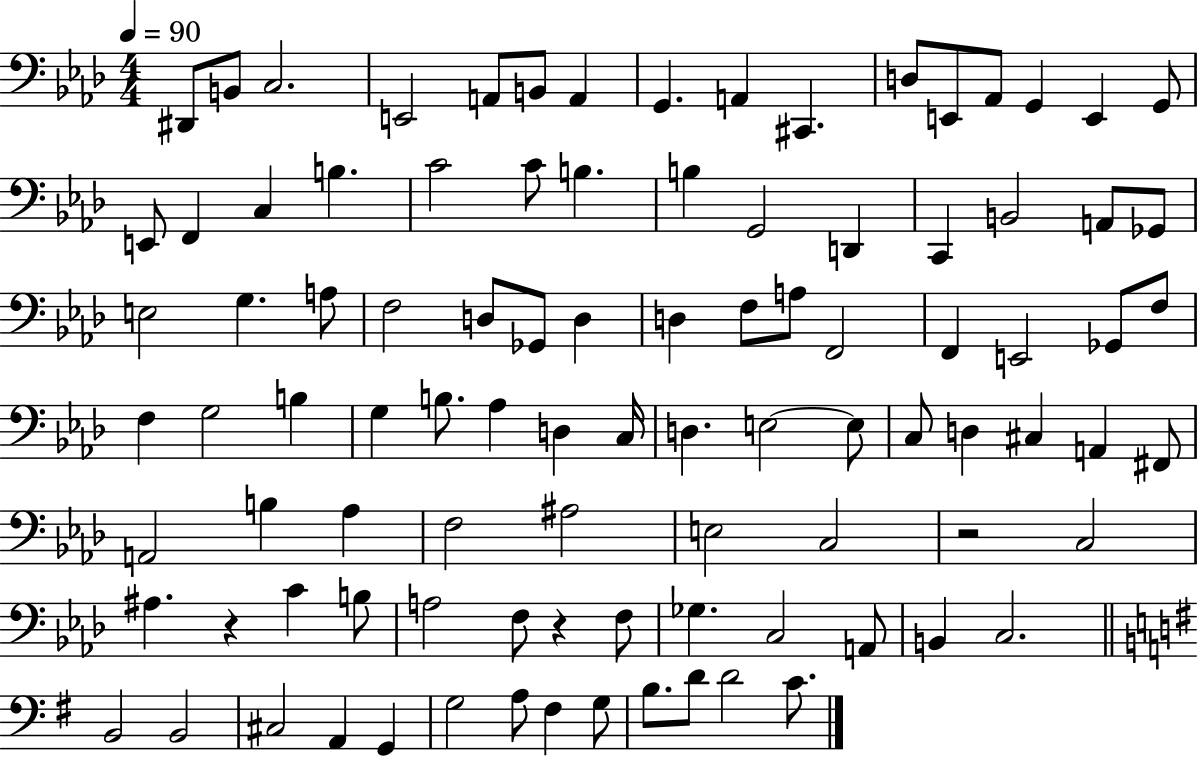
X:1
T:
M:4/4
L:1/8
Q:1/4=90
K:Ab clef=bass
^D,, =B,, C,6 | =E,,4 =A,, =B,, =A,,2 | G,,3 =A,,2 ^C,,3 | =D, =E,, A,, G,,2 =E,,2 G,, |
=E,, F,,2 C,2 =B,3 | C4 C =B,3 | =B,2 G,,4 =D,,2 | C,,2 =B,,4 =A,, _G,, |
=E,4 G,3 =A, | F,4 =D, _G,, =D,2 | =D,2 F, =A, F,,4 | F,,2 =E,,4 _G,, F, |
F,2 G,4 =B,2 | G,2 =B,3/2 A,2 =D,2 C,/2 | =D,3 =E,4- =E, | C, =D,2 ^C,2 =A,,2 ^F,, |
=A,,4 =B,2 _A,2 | F,4 ^A,4 | =E,4 C,4 | z4 C,4 |
^A,3 z2 C2 =B, | =A,4 F, z2 F, | _G,3 C,4 =A,, | =B,,2 C,6 ||
K:G clef=bass
B,,4 B,,4 | ^C,4 A,,2 G,,2 | G,4 A, F,2 G, | B,3/2 D D4 C3/2 |]